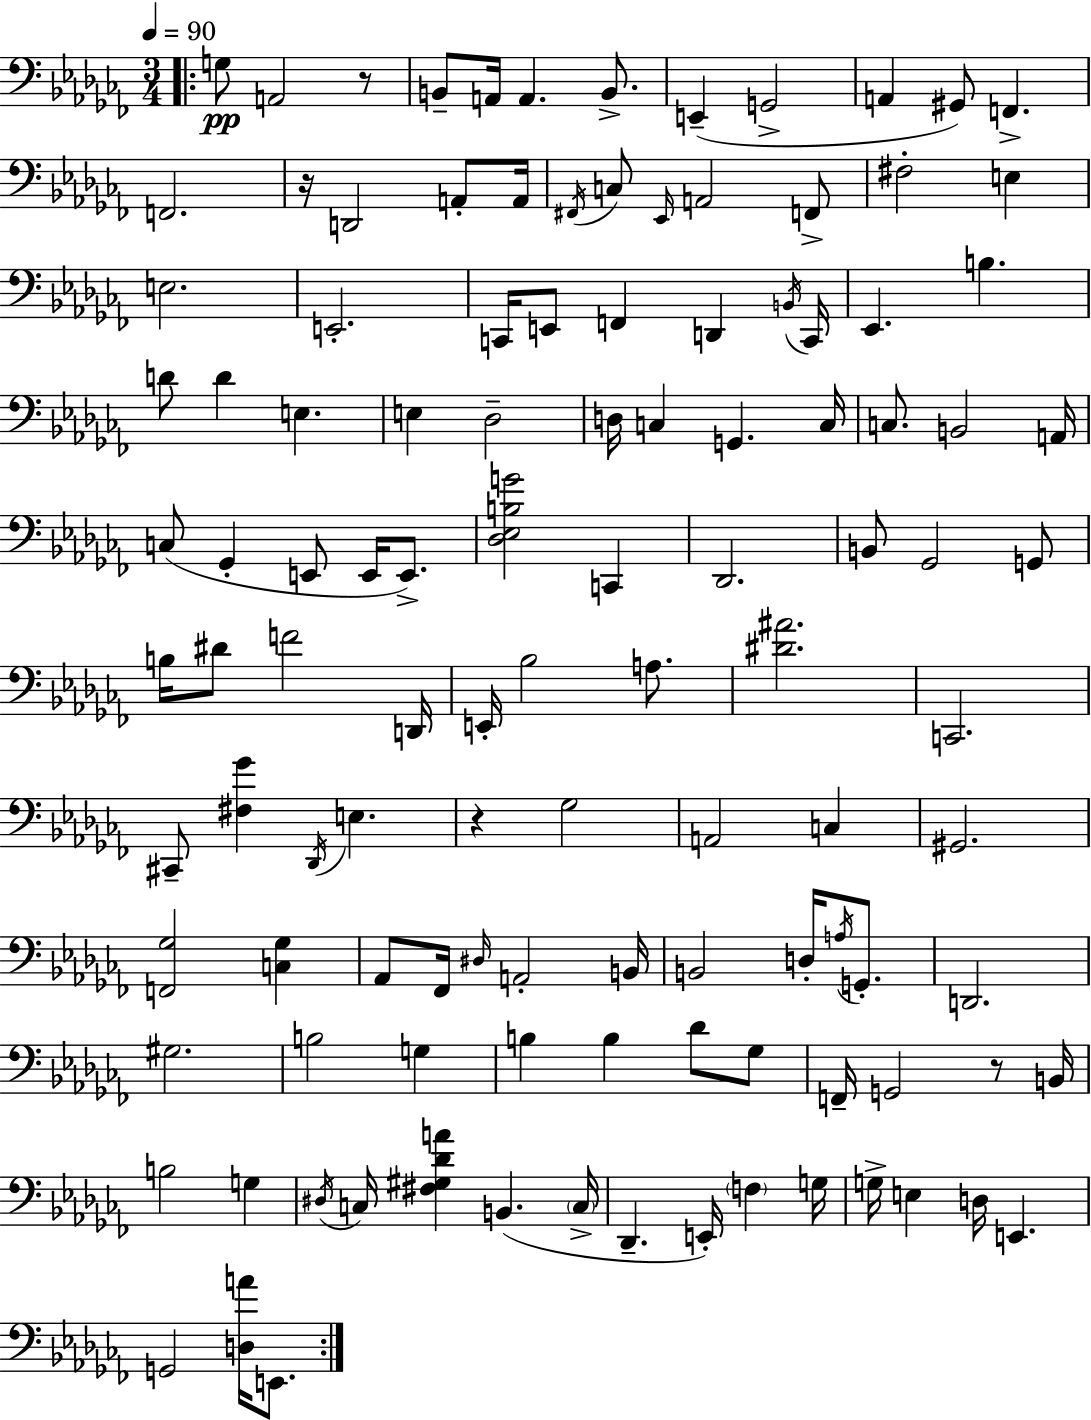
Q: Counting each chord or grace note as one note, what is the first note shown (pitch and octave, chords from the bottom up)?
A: G3